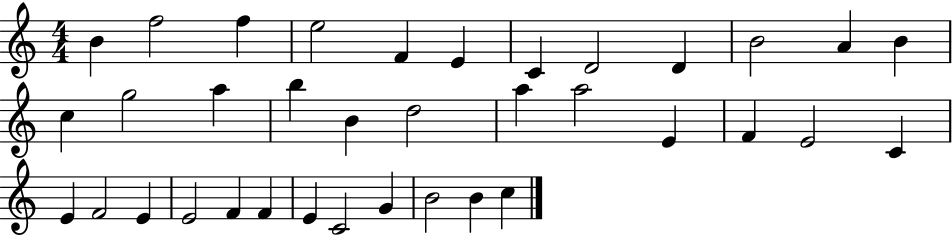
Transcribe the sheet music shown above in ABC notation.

X:1
T:
M:4/4
L:1/8
K:C
B2 f4 f2 | e4 F2 E2 | C2 D4 D2 | B4 A2 B2 |
c2 g4 a2 | b2 B2 d4 | a2 a4 E2 | F2 E4 C2 |
E2 F4 E2 | E4 F2 F2 | E2 C4 G2 | B4 B2 c2 |]